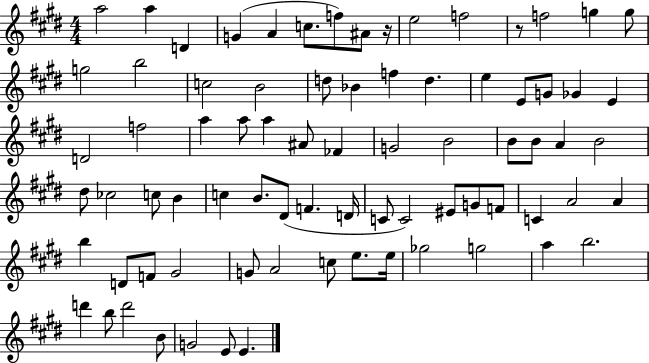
A5/h A5/q D4/q G4/q A4/q C5/e. F5/e A#4/e R/s E5/h F5/h R/e F5/h G5/q G5/e G5/h B5/h C5/h B4/h D5/e Bb4/q F5/q D5/q. E5/q E4/e G4/e Gb4/q E4/q D4/h F5/h A5/q A5/e A5/q A#4/e Fb4/q G4/h B4/h B4/e B4/e A4/q B4/h D#5/e Cb5/h C5/e B4/q C5/q B4/e. D#4/e F4/q. D4/s C4/e C4/h E#4/e G4/e F4/e C4/q A4/h A4/q B5/q D4/e F4/e G#4/h G4/e A4/h C5/e E5/e. E5/s Gb5/h G5/h A5/q B5/h. D6/q B5/e D6/h B4/e G4/h E4/e E4/q.